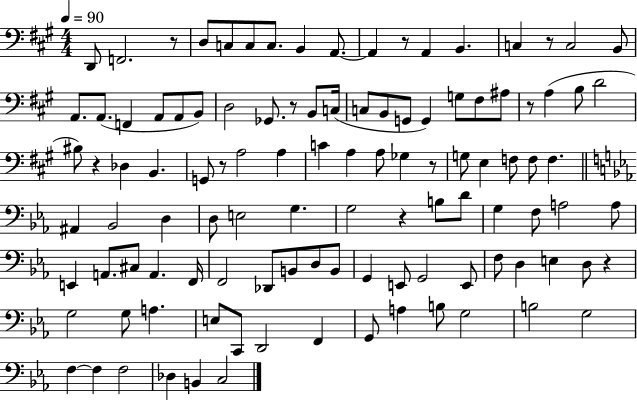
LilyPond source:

{
  \clef bass
  \numericTimeSignature
  \time 4/4
  \key a \major
  \tempo 4 = 90
  d,8 f,2. r8 | d8 c8 c8 c8. b,4 a,8.~ | a,4 r8 a,4 b,4. | c4 r8 c2 b,8 | \break a,8. a,8.( f,4 a,8 a,8 b,8) | d2 ges,8. r8 b,8 c16( | c8 b,8 g,8 g,4) g8 fis8 ais8 | r8 a4( b8 d'2 | \break bis8) r4 des4 b,4. | g,8 r8 a2 a4 | c'4 a4 a8 ges4 r8 | g8 e4 f8 f8 f4. | \break \bar "||" \break \key c \minor ais,4 bes,2 d4 | d8 e2 g4. | g2 r4 b8 d'8 | g4 f8 a2 a8 | \break e,4 a,8. cis8 a,4. f,16 | f,2 des,8 b,8 d8 b,8 | g,4 e,8 g,2 e,8 | f8 d4 e4 d8 r4 | \break g2 g8 a4. | e8 c,8 d,2 f,4 | g,8 a4 b8 g2 | b2 g2 | \break f4~ f4 f2 | des4 b,4 c2 | \bar "|."
}